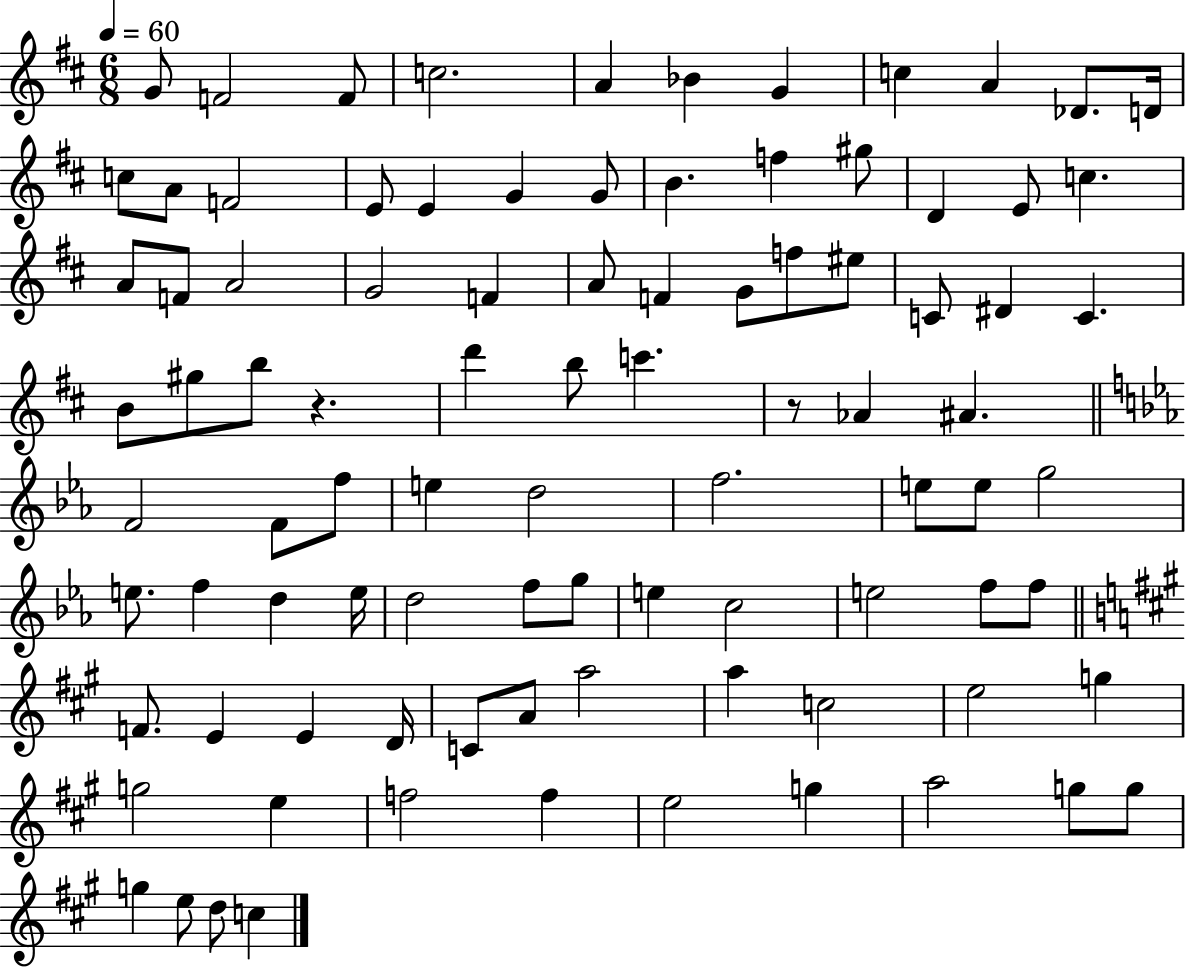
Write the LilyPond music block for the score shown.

{
  \clef treble
  \numericTimeSignature
  \time 6/8
  \key d \major
  \tempo 4 = 60
  g'8 f'2 f'8 | c''2. | a'4 bes'4 g'4 | c''4 a'4 des'8. d'16 | \break c''8 a'8 f'2 | e'8 e'4 g'4 g'8 | b'4. f''4 gis''8 | d'4 e'8 c''4. | \break a'8 f'8 a'2 | g'2 f'4 | a'8 f'4 g'8 f''8 eis''8 | c'8 dis'4 c'4. | \break b'8 gis''8 b''8 r4. | d'''4 b''8 c'''4. | r8 aes'4 ais'4. | \bar "||" \break \key c \minor f'2 f'8 f''8 | e''4 d''2 | f''2. | e''8 e''8 g''2 | \break e''8. f''4 d''4 e''16 | d''2 f''8 g''8 | e''4 c''2 | e''2 f''8 f''8 | \break \bar "||" \break \key a \major f'8. e'4 e'4 d'16 | c'8 a'8 a''2 | a''4 c''2 | e''2 g''4 | \break g''2 e''4 | f''2 f''4 | e''2 g''4 | a''2 g''8 g''8 | \break g''4 e''8 d''8 c''4 | \bar "|."
}